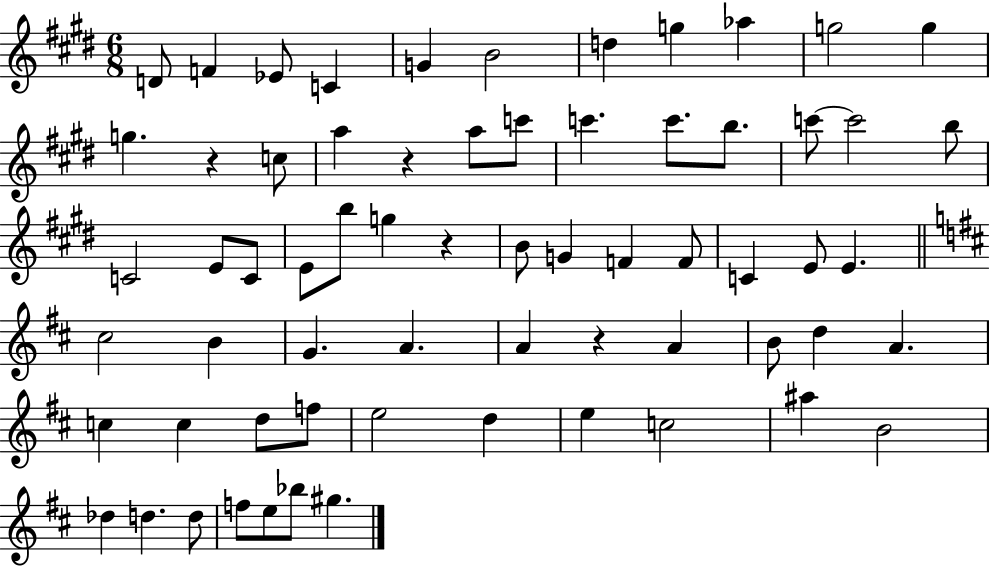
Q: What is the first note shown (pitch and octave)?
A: D4